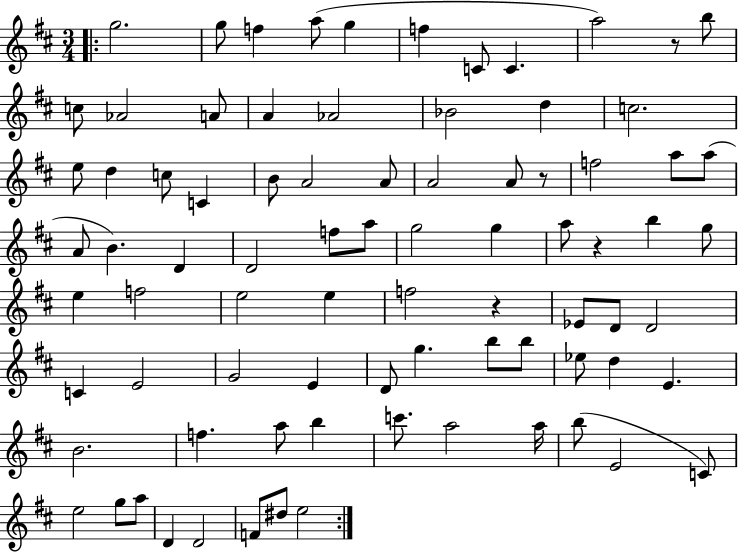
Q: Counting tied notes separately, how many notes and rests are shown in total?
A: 82